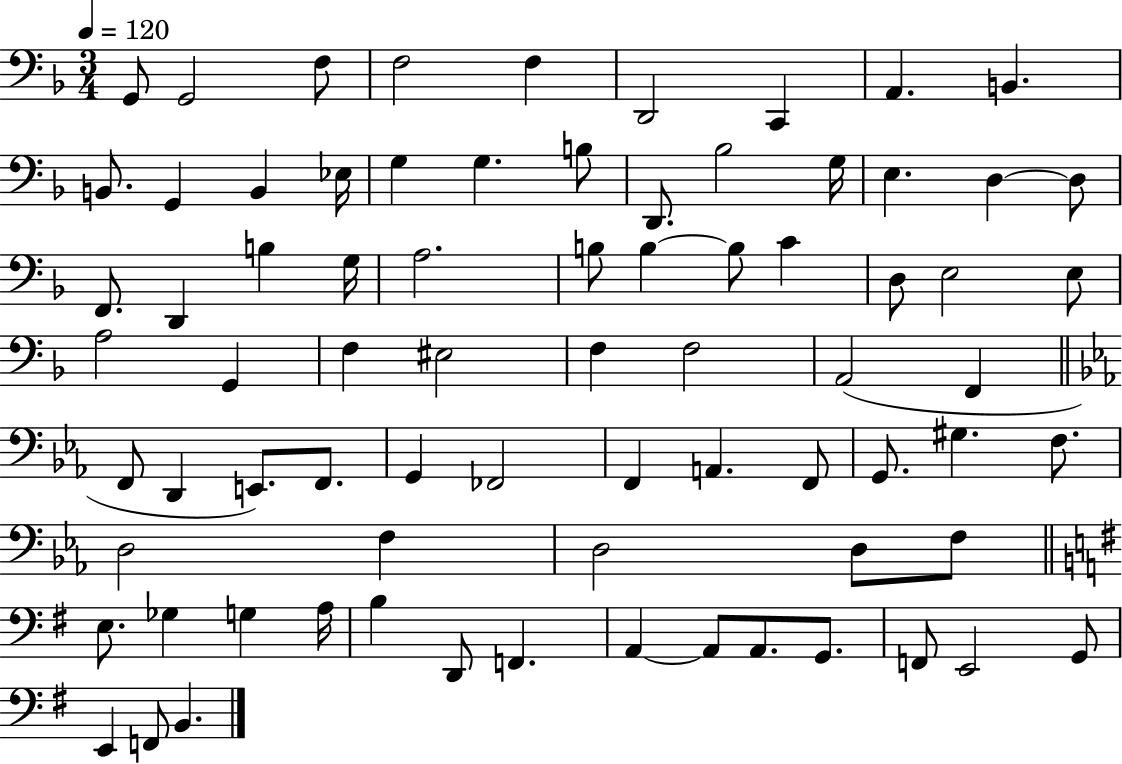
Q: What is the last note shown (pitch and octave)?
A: B2